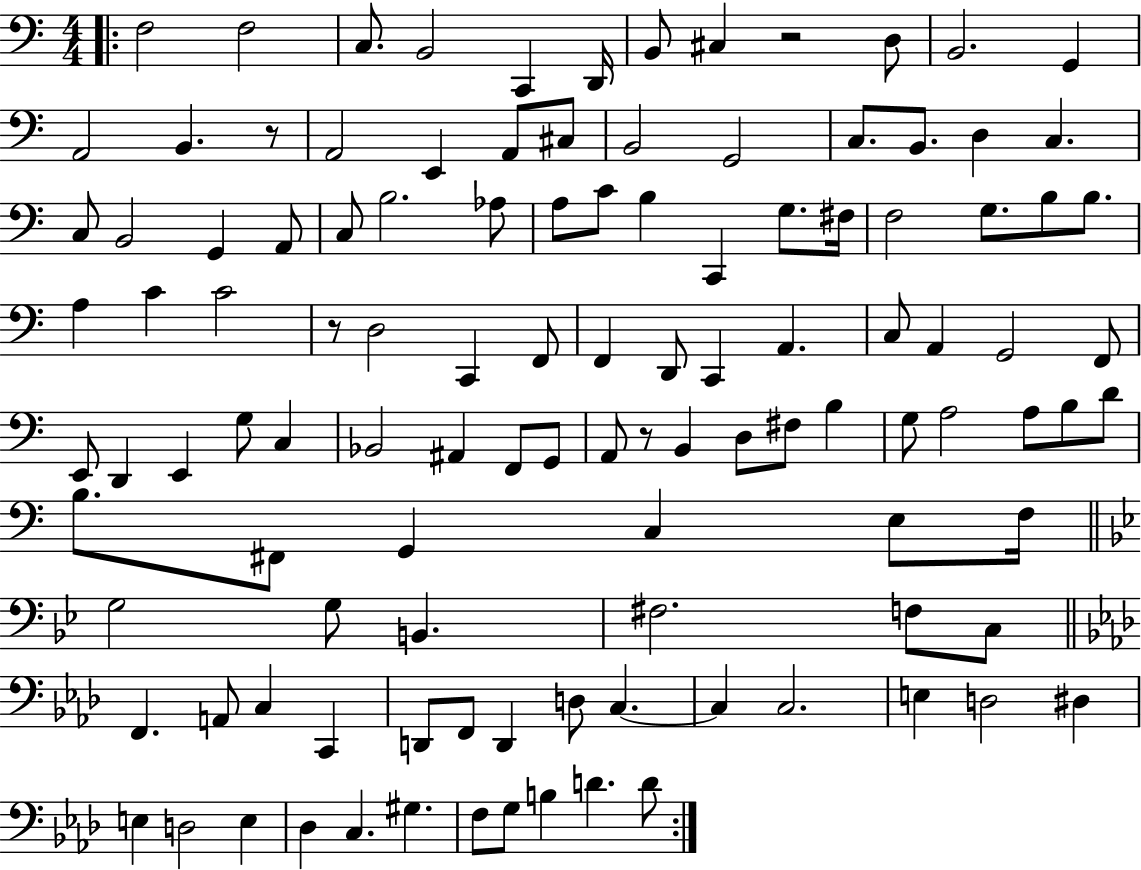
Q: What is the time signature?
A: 4/4